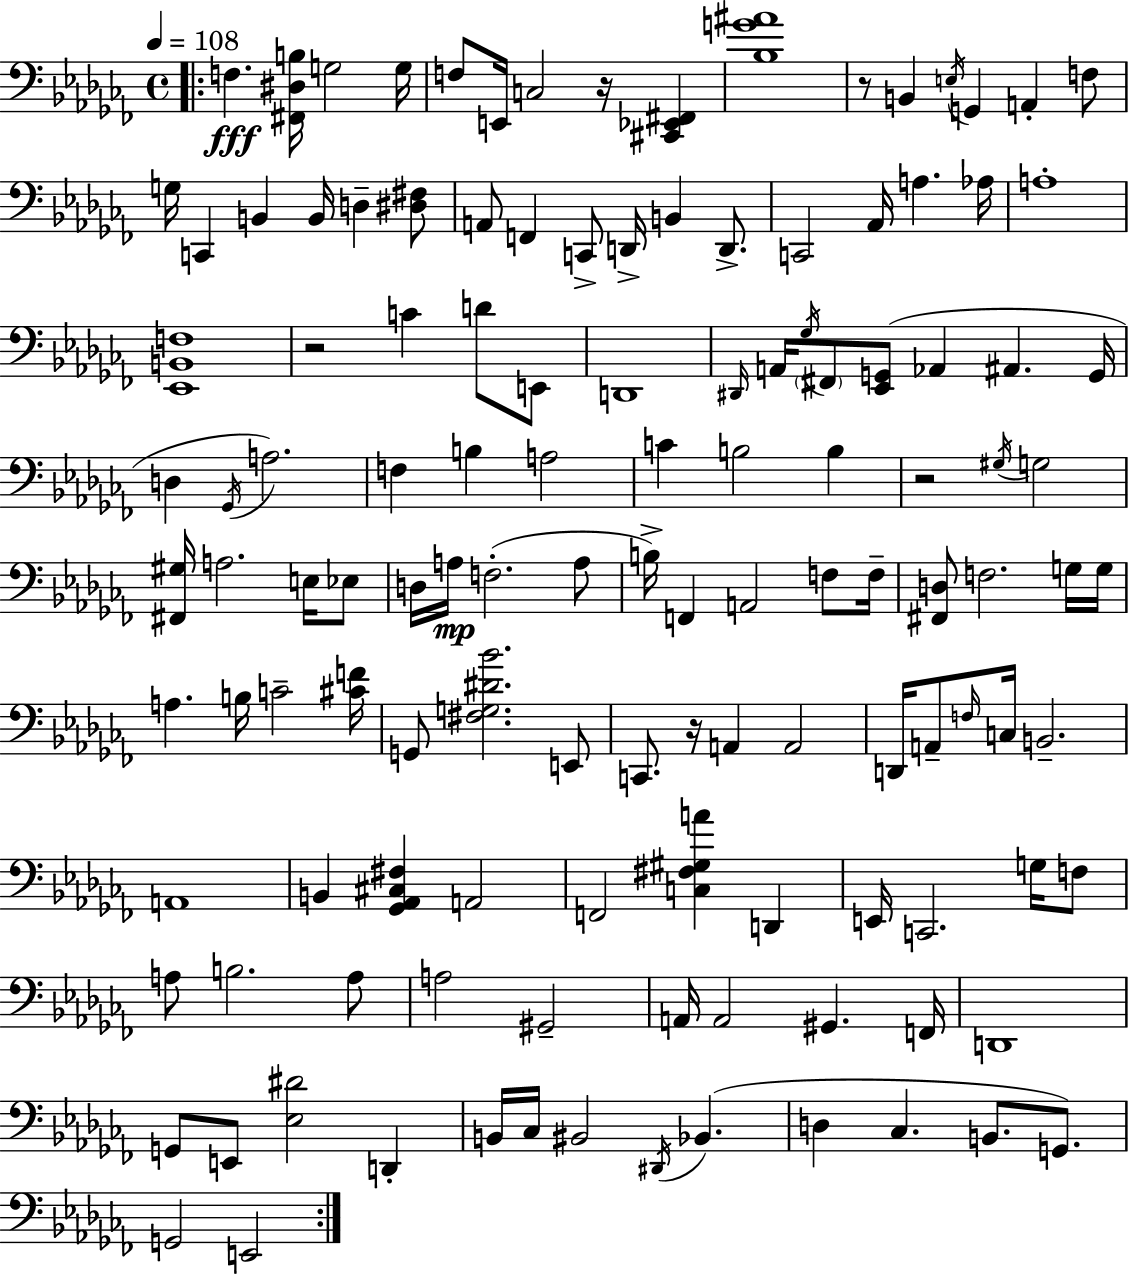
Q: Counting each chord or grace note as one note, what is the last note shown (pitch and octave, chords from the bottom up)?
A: E2